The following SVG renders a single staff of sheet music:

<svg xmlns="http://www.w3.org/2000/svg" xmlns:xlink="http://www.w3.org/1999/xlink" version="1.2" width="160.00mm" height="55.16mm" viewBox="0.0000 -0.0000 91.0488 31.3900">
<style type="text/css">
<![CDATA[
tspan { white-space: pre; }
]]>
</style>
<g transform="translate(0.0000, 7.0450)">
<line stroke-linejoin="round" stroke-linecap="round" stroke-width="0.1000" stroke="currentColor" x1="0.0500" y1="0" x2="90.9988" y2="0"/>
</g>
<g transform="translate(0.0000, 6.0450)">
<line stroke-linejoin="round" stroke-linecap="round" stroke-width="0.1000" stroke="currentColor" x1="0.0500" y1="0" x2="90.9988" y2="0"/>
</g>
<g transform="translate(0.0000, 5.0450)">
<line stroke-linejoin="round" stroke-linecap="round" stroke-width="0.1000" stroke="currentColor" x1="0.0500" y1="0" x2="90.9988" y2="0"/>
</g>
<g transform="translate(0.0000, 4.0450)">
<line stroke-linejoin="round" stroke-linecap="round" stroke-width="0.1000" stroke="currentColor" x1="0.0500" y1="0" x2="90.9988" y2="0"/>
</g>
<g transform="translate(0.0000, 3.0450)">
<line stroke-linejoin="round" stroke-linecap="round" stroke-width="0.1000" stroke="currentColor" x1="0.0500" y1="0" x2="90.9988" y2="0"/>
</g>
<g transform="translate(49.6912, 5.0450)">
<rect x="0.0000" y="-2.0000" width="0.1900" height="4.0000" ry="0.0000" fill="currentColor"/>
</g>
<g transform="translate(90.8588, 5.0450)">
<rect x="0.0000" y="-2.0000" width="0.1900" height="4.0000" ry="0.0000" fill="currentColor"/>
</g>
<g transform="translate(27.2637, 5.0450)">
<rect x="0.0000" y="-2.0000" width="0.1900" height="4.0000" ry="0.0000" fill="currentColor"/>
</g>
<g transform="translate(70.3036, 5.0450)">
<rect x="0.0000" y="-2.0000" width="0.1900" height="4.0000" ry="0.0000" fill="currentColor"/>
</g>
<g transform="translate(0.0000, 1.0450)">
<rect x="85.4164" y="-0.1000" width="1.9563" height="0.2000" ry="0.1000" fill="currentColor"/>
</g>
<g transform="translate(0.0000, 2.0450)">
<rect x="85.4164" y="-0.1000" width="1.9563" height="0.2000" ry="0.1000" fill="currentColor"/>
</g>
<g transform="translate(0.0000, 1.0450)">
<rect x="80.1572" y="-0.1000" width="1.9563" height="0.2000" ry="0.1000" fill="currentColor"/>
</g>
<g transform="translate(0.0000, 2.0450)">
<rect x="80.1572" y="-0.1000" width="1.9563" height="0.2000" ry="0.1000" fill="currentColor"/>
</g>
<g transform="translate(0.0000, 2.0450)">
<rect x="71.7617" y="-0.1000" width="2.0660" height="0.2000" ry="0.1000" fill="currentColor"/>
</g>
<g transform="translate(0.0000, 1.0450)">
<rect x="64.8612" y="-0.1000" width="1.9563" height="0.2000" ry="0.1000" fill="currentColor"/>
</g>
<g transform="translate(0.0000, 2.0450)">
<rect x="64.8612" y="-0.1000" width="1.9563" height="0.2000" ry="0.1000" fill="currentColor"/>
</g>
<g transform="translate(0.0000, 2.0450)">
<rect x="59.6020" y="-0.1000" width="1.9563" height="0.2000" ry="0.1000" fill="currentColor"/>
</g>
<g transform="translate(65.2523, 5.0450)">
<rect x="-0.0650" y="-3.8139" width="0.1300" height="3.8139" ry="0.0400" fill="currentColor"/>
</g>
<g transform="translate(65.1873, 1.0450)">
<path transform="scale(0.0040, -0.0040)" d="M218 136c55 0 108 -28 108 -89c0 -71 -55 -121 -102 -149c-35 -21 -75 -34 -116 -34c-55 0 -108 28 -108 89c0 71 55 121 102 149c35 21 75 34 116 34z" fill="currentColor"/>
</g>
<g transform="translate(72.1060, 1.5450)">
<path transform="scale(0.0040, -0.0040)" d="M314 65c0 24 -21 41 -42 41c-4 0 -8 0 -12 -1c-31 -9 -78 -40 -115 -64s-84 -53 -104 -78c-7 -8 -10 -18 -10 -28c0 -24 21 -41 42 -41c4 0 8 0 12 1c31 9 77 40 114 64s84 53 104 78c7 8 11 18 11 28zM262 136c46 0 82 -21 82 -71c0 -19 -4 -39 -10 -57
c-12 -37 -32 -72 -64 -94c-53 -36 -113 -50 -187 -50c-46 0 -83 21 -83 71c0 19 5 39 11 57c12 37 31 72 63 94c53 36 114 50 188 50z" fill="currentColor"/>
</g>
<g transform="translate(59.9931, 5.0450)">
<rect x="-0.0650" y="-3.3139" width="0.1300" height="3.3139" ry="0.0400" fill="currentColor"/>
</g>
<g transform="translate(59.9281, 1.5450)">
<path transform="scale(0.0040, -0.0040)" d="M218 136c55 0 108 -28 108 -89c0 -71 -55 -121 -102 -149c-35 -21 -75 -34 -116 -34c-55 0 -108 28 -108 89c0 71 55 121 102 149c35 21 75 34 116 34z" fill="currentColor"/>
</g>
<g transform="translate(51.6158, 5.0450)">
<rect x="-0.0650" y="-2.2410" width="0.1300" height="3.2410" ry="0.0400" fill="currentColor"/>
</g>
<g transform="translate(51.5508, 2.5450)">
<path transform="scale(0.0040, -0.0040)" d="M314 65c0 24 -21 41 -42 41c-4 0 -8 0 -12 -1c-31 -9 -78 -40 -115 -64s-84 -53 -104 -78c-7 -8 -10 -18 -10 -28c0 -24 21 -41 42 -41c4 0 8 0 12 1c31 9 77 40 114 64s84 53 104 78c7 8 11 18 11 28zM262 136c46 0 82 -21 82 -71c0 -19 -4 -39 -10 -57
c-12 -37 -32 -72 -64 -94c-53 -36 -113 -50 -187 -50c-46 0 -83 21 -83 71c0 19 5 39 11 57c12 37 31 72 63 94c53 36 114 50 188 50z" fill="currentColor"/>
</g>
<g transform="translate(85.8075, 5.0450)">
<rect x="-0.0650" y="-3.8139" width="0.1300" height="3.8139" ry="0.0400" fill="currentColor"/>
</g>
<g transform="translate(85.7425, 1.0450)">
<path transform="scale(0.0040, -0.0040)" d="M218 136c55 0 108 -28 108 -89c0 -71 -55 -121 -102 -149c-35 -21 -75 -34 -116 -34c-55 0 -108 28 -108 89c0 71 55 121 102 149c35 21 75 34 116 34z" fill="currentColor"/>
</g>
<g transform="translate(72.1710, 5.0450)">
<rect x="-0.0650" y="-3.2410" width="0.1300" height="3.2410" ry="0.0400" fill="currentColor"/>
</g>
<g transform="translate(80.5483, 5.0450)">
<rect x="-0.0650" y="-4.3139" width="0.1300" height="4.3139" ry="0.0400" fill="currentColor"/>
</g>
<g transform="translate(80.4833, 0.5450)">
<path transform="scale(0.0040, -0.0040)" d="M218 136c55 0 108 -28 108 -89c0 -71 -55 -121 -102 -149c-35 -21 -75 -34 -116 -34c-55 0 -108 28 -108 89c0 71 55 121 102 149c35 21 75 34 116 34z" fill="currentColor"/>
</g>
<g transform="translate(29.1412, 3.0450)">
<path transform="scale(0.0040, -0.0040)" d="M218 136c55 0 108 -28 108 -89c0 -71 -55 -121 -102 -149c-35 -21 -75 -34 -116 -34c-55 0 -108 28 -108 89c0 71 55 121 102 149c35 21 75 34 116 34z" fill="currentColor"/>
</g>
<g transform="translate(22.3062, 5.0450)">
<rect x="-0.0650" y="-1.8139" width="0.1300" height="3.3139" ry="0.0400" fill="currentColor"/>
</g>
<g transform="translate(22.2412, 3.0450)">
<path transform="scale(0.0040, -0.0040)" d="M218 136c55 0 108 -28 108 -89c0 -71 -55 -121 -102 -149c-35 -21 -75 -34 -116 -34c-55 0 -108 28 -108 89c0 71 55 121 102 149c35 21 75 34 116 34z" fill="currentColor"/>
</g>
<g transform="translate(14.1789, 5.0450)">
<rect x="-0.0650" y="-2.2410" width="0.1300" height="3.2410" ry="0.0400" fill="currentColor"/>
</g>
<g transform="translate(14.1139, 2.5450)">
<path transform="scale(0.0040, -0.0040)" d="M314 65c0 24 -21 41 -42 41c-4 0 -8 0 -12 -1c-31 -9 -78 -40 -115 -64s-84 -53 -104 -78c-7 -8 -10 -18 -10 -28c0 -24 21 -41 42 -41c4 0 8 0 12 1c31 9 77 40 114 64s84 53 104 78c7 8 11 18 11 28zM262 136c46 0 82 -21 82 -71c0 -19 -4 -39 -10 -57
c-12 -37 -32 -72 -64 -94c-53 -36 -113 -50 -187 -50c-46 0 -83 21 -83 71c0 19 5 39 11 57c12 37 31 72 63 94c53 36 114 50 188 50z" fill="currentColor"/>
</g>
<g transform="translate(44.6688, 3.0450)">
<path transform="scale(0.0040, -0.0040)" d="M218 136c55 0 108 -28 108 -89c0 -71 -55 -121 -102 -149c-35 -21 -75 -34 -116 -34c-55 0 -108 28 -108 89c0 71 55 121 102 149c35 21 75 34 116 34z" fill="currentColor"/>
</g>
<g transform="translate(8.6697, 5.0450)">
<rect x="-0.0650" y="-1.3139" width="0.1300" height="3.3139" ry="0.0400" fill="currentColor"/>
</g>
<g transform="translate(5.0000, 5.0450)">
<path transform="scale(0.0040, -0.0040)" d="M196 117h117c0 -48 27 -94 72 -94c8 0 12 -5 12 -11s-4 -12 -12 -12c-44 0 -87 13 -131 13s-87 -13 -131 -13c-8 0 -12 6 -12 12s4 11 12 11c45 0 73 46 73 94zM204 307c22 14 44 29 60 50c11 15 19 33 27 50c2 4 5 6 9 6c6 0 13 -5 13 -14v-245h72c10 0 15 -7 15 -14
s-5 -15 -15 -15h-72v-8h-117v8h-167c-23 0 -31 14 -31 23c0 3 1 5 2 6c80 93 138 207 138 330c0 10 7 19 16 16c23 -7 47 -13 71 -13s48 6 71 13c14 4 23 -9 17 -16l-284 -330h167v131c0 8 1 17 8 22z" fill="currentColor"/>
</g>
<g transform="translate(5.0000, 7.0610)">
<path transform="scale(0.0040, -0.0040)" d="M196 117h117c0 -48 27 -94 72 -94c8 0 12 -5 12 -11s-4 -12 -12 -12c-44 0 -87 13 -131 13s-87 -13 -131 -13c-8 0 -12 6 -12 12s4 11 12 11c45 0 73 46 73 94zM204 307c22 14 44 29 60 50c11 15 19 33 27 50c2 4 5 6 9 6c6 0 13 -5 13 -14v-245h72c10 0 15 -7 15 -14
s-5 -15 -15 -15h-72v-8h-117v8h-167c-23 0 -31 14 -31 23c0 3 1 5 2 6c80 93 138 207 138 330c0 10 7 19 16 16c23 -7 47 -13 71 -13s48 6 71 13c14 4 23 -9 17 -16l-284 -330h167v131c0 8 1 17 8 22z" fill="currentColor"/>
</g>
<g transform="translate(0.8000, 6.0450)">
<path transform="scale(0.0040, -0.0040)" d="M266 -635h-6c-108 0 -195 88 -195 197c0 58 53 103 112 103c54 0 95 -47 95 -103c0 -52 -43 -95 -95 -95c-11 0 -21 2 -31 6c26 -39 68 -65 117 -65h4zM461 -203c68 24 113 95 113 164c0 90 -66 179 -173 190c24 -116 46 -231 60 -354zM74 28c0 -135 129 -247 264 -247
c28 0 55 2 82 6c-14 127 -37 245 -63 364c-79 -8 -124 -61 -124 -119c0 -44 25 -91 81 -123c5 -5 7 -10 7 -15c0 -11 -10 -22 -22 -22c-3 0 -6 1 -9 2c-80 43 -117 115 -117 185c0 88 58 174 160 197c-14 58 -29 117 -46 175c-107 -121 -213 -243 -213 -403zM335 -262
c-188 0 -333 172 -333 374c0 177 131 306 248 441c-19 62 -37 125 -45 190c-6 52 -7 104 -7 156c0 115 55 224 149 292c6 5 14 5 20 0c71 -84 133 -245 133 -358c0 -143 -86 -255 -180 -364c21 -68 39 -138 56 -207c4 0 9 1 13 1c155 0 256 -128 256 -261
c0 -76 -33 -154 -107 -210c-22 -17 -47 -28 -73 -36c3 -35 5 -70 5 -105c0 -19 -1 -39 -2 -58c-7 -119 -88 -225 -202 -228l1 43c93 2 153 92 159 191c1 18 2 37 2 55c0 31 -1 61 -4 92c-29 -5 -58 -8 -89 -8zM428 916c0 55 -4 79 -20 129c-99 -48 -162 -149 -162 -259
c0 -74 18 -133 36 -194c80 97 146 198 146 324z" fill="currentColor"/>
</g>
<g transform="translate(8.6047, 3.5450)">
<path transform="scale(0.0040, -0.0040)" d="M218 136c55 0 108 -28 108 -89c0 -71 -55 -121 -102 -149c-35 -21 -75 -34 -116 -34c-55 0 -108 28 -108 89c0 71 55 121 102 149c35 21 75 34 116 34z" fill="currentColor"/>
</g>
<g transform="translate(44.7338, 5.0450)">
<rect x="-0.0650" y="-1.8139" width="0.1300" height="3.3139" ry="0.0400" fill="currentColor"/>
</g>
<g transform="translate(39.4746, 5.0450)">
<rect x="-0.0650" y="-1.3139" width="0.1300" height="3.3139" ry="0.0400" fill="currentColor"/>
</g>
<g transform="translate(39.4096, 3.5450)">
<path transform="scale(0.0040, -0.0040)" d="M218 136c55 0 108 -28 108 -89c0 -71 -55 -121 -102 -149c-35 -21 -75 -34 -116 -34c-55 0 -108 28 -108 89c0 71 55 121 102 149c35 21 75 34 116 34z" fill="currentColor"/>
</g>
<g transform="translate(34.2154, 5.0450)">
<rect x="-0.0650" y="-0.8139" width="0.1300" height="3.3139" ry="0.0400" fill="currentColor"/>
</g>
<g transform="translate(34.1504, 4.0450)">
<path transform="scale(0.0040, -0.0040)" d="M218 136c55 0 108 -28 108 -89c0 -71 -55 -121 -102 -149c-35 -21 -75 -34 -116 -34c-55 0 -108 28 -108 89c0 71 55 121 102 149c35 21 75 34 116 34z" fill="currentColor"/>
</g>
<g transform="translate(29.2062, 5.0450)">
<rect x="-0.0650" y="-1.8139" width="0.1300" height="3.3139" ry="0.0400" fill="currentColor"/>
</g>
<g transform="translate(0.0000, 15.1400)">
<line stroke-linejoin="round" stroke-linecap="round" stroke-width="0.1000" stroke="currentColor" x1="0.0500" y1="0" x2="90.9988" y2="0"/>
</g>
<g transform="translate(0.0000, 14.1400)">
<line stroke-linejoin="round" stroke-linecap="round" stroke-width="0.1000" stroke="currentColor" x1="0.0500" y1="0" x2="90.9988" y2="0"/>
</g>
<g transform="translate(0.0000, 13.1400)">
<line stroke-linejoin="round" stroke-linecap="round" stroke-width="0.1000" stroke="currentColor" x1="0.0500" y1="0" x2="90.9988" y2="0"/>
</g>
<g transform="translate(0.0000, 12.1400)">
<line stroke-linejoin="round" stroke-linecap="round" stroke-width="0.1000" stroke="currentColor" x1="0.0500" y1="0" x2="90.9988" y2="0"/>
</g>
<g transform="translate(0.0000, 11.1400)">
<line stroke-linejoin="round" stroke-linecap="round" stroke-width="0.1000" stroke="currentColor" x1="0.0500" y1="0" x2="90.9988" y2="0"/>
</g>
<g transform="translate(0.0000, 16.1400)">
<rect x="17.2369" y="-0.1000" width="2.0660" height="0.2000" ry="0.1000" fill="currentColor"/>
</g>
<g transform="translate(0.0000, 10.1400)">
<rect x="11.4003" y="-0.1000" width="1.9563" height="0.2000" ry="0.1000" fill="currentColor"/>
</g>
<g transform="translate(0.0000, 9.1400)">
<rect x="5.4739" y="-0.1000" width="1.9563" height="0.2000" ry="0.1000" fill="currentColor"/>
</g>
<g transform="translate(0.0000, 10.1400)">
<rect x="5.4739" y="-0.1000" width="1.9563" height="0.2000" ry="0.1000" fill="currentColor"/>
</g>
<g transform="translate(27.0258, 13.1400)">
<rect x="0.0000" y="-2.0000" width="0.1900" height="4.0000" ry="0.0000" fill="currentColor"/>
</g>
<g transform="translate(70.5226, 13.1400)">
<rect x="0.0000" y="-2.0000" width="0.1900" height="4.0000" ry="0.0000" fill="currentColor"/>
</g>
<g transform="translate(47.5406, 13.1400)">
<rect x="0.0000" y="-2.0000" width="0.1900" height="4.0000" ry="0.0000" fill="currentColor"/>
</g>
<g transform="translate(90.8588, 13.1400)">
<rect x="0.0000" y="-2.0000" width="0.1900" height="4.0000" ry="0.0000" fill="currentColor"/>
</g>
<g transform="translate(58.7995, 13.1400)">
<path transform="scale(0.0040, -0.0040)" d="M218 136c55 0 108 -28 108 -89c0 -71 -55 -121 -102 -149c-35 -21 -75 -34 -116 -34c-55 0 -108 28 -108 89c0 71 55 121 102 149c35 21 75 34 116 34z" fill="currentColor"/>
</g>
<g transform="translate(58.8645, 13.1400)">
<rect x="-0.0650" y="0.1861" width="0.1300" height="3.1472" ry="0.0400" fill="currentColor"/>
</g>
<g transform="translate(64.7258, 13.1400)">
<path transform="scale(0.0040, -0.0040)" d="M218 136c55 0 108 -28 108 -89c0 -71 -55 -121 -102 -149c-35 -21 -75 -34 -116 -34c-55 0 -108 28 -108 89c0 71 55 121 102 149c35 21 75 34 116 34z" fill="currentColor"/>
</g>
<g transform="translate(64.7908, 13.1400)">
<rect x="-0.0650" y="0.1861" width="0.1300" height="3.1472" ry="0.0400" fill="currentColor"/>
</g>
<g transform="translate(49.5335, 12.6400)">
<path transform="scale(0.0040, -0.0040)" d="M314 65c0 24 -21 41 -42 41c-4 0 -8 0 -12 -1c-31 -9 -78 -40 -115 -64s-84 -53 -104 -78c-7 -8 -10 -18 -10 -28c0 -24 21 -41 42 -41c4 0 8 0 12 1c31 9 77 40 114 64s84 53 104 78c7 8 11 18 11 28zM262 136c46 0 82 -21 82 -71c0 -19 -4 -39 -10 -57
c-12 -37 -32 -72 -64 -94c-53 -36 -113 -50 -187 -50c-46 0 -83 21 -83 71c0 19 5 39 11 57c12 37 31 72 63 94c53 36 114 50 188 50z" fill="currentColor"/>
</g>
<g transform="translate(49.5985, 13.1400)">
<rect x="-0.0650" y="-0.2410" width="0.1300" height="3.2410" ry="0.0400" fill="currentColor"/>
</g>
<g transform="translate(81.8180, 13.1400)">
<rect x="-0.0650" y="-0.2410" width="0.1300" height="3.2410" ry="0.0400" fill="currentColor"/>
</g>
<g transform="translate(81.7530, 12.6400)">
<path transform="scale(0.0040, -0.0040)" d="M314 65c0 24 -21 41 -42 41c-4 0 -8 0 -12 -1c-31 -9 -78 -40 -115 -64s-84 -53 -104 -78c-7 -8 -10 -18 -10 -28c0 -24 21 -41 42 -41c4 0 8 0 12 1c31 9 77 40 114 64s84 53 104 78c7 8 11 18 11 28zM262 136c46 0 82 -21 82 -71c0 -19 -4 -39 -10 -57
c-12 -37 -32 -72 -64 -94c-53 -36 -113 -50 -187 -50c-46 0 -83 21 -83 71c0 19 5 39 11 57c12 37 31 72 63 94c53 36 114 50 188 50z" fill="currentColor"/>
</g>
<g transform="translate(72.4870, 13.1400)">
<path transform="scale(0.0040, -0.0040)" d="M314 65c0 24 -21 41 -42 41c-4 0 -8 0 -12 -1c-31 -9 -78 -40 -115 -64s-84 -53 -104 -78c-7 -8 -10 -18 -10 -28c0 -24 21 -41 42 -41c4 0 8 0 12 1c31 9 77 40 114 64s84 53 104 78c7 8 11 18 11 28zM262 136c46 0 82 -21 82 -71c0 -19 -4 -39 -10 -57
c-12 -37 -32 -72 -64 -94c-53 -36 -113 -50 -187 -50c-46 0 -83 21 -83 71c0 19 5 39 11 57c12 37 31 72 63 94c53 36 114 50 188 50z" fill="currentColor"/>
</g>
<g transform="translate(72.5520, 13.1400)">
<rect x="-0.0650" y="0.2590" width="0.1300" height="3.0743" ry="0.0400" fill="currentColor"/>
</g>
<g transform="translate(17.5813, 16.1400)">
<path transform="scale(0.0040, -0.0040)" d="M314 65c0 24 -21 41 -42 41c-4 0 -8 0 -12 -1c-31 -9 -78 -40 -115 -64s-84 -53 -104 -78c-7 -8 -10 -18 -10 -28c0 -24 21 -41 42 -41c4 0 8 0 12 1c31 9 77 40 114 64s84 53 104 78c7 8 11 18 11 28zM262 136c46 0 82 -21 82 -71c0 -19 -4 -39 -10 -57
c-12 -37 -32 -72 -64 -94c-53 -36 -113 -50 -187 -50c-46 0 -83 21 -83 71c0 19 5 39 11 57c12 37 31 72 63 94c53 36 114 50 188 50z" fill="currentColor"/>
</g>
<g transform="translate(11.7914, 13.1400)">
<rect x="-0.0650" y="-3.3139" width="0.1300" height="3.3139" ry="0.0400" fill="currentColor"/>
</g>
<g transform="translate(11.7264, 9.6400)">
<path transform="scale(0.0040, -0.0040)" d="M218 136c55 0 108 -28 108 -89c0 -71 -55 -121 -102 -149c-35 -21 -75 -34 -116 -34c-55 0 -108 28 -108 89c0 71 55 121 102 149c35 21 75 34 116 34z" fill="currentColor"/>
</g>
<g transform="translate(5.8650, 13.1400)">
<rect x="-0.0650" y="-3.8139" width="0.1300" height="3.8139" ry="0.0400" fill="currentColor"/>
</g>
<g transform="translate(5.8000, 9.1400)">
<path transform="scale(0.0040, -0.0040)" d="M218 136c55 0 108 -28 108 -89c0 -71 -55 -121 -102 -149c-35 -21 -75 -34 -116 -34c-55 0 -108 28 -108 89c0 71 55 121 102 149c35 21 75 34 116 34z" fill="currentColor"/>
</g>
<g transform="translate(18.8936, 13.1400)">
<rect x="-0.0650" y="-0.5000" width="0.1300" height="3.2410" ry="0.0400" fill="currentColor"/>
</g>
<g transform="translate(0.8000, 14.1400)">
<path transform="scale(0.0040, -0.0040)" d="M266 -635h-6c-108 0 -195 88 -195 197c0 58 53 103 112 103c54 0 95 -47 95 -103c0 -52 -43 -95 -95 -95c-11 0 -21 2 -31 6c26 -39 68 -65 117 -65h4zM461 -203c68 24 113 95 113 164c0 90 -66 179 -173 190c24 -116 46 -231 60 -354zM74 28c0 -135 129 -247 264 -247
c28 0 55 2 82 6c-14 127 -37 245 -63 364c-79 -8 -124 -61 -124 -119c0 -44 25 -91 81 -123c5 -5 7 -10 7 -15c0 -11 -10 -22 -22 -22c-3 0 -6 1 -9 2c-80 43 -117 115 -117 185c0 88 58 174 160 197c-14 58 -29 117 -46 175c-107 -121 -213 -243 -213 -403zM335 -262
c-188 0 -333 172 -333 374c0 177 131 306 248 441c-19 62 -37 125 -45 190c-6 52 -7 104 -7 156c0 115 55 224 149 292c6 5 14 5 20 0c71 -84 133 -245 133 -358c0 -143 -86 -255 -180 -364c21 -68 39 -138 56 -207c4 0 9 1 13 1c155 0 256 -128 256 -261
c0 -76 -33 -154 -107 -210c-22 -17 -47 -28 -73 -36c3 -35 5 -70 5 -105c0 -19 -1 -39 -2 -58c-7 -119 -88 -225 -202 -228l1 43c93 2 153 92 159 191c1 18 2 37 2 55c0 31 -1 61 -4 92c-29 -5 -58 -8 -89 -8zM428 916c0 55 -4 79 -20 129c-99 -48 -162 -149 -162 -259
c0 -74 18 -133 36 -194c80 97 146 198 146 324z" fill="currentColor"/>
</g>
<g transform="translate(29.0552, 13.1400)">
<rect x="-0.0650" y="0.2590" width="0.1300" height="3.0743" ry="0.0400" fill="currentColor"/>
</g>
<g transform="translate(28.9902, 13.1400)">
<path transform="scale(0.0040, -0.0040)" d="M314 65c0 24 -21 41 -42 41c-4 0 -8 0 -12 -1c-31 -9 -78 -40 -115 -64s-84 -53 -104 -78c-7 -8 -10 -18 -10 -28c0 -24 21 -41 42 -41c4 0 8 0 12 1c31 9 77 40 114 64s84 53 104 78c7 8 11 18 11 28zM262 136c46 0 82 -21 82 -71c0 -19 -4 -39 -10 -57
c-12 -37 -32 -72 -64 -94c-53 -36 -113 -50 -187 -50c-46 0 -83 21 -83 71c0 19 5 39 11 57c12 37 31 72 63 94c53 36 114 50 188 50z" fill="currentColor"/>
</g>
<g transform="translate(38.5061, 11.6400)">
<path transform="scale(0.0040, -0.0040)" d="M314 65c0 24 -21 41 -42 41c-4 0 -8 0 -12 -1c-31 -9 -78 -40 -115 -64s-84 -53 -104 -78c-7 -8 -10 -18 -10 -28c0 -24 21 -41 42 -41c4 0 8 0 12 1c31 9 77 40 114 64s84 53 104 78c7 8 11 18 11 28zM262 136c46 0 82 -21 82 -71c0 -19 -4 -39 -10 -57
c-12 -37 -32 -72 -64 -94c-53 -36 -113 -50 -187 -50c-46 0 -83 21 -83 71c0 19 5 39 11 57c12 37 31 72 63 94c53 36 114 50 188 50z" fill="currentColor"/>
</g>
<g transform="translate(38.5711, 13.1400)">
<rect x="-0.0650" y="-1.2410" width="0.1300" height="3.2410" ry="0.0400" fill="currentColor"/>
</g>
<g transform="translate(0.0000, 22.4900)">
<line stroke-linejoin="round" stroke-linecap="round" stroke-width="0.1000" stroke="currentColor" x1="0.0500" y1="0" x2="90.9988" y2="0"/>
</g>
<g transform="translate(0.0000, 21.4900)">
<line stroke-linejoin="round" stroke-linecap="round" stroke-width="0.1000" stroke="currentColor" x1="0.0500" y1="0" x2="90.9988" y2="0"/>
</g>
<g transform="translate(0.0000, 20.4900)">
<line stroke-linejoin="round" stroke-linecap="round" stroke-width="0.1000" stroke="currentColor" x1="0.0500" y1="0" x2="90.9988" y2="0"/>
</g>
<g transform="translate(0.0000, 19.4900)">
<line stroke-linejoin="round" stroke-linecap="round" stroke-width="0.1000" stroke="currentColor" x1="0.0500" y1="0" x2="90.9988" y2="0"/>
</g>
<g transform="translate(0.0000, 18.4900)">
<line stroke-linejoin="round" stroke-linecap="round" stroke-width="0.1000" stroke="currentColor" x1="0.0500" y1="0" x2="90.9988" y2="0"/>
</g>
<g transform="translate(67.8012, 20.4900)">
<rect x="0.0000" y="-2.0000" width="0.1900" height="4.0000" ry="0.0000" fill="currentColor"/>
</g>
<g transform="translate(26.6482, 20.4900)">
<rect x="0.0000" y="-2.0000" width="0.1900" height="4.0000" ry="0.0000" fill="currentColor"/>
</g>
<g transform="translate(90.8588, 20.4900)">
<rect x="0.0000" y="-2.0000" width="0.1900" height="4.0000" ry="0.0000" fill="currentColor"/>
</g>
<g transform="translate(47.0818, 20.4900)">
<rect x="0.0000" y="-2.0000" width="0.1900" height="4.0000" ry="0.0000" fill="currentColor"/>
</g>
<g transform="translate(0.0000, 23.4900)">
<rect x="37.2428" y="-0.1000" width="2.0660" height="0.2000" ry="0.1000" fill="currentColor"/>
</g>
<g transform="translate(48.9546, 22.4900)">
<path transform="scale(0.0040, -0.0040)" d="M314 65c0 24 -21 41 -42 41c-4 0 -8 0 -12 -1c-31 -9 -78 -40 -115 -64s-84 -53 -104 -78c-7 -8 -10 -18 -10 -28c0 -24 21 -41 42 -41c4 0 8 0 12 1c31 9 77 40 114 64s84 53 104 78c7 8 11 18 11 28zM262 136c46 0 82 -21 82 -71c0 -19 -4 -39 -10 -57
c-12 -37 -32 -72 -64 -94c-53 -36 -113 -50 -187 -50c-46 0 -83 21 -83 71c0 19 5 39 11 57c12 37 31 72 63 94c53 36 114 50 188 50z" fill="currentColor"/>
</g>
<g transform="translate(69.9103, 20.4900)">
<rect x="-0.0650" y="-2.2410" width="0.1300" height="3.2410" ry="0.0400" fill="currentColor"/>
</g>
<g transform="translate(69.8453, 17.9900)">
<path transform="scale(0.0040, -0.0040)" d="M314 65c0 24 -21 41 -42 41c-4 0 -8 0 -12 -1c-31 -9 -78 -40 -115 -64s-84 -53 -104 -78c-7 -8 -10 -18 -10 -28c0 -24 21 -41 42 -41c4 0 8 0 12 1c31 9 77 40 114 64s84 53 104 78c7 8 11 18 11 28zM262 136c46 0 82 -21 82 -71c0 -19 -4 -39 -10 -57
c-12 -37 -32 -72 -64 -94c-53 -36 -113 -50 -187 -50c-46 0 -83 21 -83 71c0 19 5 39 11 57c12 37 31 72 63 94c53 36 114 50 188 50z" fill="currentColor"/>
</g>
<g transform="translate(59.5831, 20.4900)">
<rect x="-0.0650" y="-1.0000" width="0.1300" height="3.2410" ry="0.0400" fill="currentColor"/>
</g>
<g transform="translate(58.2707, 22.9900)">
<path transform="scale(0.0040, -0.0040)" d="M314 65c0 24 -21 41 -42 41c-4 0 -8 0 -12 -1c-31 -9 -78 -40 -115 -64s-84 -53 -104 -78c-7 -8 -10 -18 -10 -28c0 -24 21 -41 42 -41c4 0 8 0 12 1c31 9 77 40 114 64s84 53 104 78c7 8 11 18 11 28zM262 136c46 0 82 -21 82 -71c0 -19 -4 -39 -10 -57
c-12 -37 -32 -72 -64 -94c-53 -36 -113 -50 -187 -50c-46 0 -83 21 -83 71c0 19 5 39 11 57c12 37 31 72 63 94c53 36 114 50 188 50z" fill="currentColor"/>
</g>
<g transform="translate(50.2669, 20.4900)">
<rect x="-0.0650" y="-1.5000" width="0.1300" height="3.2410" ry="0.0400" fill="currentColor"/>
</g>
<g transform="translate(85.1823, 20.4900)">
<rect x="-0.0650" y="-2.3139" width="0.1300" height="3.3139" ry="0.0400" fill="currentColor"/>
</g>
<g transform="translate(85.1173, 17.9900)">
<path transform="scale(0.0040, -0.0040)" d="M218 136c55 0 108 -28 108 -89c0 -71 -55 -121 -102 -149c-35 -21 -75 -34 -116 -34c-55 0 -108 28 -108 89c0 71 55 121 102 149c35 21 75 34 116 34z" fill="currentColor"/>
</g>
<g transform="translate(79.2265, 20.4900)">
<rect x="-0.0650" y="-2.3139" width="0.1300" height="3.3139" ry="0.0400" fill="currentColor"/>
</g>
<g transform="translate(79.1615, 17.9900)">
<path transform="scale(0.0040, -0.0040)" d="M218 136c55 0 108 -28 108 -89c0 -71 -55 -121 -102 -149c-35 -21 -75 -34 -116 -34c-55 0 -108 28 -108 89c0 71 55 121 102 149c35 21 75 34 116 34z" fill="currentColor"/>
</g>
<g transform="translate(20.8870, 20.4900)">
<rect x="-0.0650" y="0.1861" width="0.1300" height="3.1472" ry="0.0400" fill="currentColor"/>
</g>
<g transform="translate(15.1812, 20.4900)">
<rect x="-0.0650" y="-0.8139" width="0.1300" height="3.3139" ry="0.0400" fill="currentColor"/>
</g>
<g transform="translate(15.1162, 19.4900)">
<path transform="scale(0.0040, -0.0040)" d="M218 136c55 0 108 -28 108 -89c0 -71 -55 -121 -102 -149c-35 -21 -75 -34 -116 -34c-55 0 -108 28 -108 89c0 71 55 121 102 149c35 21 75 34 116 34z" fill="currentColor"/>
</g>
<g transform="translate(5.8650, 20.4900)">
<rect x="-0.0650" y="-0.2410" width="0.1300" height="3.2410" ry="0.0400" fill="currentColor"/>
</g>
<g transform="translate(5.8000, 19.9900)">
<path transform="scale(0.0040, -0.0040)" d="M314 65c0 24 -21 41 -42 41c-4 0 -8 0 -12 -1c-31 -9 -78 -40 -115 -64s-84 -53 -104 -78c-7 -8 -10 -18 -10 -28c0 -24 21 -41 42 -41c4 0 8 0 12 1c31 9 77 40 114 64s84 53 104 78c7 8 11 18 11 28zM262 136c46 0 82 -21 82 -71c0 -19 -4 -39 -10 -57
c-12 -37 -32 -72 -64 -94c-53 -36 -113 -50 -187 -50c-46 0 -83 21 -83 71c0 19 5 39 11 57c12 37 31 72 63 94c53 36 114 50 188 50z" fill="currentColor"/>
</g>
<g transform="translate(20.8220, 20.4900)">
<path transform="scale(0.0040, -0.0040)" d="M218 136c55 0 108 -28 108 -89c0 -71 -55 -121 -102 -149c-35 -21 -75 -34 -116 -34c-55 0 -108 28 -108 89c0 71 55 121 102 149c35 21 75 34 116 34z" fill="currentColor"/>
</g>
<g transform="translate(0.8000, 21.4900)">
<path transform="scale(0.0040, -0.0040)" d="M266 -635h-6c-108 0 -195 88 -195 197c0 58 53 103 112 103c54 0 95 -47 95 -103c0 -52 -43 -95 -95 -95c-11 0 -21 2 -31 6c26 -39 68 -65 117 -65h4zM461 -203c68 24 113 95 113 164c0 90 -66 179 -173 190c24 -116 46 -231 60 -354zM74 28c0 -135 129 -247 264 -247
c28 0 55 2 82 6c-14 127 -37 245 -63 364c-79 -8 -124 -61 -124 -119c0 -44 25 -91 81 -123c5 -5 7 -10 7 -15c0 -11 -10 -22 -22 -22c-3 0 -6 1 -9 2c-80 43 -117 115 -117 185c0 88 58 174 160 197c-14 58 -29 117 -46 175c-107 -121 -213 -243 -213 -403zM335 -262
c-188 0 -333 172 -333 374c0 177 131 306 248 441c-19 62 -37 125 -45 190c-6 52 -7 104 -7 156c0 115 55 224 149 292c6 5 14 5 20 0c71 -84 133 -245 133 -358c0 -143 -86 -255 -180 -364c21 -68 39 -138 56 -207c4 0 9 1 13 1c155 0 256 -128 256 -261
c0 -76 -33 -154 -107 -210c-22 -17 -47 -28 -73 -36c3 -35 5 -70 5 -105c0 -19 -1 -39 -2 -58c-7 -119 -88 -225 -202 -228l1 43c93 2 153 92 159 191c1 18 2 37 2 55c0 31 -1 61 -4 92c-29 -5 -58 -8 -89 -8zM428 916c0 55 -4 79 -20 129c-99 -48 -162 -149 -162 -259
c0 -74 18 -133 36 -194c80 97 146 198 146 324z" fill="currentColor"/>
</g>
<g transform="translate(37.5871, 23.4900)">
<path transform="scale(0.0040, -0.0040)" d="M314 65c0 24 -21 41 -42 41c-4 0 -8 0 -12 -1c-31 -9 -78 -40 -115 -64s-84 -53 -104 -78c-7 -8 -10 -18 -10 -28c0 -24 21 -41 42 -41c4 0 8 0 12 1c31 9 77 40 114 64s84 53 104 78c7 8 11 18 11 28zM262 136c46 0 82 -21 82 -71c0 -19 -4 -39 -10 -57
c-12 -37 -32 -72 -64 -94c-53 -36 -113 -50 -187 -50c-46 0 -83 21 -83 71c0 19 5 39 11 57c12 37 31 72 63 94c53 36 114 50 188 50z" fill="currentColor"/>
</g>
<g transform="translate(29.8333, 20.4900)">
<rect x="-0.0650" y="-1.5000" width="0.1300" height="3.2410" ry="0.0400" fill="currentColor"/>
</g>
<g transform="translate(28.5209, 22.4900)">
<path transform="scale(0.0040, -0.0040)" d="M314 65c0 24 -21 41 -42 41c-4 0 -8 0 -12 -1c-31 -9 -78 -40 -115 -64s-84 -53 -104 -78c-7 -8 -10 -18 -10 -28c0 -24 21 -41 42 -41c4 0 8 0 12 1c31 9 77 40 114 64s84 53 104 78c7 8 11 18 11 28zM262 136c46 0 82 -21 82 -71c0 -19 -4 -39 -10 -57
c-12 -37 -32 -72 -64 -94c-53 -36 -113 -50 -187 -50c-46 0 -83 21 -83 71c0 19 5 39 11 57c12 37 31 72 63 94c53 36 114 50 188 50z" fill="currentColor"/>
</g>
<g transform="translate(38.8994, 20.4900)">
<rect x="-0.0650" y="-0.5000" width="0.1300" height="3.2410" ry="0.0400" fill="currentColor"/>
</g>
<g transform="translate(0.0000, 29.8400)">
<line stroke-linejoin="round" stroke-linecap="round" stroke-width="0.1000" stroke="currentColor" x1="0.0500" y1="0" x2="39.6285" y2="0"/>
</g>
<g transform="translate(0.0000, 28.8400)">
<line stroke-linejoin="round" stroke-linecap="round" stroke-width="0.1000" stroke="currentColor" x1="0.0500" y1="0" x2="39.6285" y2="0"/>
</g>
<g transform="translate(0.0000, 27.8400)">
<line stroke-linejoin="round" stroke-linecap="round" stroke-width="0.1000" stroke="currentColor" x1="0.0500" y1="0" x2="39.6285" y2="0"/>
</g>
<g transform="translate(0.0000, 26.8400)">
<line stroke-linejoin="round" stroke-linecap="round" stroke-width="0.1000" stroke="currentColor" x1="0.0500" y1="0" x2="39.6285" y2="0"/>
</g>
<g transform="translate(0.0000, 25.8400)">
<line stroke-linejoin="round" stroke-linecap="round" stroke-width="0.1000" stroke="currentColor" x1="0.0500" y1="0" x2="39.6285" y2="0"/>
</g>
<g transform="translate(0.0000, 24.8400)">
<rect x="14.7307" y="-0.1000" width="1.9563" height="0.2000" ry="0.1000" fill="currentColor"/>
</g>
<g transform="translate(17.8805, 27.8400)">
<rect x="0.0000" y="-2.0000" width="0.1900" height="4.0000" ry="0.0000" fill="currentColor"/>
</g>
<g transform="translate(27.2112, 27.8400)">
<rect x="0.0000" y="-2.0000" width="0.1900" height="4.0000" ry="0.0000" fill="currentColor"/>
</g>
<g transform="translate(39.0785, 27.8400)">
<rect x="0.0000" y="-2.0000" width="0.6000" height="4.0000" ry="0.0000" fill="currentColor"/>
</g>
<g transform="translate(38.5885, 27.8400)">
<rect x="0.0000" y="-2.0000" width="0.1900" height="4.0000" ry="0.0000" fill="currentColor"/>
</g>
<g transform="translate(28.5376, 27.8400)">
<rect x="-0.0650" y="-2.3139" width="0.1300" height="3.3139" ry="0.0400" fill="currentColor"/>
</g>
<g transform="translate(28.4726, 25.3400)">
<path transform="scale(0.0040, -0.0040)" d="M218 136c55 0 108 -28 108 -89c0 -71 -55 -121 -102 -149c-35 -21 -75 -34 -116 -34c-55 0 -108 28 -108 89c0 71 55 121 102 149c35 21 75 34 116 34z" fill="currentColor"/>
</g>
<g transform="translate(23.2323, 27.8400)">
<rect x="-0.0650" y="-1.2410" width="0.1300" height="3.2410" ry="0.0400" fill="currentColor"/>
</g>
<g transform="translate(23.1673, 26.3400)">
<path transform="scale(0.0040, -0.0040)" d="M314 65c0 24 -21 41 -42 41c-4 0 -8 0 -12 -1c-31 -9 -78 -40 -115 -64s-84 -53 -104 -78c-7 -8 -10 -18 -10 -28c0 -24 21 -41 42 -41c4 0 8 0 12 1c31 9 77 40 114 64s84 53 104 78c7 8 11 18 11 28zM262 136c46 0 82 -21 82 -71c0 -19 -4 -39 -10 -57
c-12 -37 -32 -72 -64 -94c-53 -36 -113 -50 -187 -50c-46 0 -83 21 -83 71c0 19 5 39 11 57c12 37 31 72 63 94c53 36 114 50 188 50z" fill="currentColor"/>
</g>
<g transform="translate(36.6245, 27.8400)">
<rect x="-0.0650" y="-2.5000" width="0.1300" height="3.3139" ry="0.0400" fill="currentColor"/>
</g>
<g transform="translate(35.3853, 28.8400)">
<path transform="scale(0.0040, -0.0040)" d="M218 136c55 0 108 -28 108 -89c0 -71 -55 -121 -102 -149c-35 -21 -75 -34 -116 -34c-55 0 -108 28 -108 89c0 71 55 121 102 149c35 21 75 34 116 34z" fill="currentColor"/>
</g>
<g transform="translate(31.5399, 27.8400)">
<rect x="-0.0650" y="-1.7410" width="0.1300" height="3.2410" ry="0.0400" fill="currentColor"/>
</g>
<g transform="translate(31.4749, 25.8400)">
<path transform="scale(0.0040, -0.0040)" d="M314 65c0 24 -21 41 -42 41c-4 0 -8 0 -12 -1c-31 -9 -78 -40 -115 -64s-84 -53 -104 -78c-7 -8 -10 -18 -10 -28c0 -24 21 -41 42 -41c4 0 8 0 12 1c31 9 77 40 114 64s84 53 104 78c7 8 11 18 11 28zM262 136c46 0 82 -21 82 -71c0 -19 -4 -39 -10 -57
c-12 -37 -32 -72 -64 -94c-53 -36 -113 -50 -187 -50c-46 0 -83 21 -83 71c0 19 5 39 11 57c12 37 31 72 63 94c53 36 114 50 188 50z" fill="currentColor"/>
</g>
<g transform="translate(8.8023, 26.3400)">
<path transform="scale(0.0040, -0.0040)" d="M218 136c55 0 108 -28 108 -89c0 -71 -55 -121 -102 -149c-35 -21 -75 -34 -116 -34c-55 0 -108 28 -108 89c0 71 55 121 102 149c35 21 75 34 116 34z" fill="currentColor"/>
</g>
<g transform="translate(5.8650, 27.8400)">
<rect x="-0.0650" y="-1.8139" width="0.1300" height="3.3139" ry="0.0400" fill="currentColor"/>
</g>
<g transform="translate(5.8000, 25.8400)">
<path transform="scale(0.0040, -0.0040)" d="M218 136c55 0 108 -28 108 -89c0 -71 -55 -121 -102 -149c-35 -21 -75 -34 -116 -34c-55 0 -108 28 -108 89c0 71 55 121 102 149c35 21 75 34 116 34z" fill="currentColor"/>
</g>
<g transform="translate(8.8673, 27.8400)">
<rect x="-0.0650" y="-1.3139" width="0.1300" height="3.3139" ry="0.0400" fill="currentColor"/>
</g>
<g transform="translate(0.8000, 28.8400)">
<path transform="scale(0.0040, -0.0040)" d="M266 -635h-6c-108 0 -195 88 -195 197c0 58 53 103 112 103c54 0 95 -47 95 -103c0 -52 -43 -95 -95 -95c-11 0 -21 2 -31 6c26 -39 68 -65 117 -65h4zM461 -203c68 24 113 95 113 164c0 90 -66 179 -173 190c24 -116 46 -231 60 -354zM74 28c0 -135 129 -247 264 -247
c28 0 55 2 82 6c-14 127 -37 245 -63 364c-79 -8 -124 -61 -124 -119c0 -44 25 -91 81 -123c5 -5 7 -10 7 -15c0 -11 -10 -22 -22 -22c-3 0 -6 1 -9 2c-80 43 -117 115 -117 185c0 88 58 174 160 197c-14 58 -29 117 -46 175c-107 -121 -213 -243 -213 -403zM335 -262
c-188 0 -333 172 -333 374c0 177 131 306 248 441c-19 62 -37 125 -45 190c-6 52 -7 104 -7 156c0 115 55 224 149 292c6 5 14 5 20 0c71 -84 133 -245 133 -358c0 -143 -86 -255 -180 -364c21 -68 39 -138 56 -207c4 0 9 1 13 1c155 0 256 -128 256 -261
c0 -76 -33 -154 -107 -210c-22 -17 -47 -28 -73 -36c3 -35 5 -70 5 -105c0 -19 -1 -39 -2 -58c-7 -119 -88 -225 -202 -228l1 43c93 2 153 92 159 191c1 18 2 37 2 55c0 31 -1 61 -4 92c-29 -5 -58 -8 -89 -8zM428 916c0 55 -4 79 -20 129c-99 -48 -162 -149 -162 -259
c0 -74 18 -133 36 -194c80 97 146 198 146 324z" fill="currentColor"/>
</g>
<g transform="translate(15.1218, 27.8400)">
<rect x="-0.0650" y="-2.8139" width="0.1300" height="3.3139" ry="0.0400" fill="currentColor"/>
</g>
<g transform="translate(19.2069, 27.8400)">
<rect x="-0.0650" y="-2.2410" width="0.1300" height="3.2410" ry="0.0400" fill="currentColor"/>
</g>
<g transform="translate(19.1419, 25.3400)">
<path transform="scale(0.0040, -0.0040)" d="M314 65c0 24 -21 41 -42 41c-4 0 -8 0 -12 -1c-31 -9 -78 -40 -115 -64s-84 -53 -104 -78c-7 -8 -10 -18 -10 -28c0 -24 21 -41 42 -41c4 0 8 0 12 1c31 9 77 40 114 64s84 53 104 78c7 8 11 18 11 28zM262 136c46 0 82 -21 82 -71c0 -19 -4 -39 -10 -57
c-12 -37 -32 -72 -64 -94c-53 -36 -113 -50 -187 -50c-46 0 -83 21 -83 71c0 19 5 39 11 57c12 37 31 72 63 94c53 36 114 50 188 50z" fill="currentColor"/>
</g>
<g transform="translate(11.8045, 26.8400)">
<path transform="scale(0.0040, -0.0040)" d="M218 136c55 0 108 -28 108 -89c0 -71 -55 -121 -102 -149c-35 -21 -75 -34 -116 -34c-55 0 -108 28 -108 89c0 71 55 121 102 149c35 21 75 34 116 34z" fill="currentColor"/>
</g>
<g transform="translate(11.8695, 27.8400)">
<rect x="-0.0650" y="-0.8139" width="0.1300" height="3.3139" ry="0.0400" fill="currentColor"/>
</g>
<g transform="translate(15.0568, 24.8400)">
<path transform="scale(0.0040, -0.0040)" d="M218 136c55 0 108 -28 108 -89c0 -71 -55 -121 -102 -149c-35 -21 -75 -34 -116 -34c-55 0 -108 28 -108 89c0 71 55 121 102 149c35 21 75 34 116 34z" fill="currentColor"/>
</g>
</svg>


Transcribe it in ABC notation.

X:1
T:
M:4/4
L:1/8
K:C
e2 g4 f2 | f2 d2 e2 f2 | g4 b2 c'2 | b4 d'2 c'2 |
c'2 b2 C4 | B4 e4 | c4 B2 B2 | B4 c4 |
c4 d2 B2 | E4 C4 | E4 D4 | g4 g2 g2 |
f2 e2 d2 a2 | g4 e4 | g2 f4 G2 |]